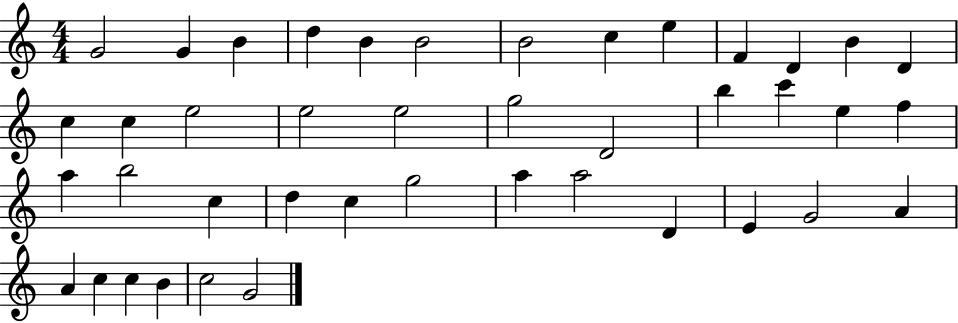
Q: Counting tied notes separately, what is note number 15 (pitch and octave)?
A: C5